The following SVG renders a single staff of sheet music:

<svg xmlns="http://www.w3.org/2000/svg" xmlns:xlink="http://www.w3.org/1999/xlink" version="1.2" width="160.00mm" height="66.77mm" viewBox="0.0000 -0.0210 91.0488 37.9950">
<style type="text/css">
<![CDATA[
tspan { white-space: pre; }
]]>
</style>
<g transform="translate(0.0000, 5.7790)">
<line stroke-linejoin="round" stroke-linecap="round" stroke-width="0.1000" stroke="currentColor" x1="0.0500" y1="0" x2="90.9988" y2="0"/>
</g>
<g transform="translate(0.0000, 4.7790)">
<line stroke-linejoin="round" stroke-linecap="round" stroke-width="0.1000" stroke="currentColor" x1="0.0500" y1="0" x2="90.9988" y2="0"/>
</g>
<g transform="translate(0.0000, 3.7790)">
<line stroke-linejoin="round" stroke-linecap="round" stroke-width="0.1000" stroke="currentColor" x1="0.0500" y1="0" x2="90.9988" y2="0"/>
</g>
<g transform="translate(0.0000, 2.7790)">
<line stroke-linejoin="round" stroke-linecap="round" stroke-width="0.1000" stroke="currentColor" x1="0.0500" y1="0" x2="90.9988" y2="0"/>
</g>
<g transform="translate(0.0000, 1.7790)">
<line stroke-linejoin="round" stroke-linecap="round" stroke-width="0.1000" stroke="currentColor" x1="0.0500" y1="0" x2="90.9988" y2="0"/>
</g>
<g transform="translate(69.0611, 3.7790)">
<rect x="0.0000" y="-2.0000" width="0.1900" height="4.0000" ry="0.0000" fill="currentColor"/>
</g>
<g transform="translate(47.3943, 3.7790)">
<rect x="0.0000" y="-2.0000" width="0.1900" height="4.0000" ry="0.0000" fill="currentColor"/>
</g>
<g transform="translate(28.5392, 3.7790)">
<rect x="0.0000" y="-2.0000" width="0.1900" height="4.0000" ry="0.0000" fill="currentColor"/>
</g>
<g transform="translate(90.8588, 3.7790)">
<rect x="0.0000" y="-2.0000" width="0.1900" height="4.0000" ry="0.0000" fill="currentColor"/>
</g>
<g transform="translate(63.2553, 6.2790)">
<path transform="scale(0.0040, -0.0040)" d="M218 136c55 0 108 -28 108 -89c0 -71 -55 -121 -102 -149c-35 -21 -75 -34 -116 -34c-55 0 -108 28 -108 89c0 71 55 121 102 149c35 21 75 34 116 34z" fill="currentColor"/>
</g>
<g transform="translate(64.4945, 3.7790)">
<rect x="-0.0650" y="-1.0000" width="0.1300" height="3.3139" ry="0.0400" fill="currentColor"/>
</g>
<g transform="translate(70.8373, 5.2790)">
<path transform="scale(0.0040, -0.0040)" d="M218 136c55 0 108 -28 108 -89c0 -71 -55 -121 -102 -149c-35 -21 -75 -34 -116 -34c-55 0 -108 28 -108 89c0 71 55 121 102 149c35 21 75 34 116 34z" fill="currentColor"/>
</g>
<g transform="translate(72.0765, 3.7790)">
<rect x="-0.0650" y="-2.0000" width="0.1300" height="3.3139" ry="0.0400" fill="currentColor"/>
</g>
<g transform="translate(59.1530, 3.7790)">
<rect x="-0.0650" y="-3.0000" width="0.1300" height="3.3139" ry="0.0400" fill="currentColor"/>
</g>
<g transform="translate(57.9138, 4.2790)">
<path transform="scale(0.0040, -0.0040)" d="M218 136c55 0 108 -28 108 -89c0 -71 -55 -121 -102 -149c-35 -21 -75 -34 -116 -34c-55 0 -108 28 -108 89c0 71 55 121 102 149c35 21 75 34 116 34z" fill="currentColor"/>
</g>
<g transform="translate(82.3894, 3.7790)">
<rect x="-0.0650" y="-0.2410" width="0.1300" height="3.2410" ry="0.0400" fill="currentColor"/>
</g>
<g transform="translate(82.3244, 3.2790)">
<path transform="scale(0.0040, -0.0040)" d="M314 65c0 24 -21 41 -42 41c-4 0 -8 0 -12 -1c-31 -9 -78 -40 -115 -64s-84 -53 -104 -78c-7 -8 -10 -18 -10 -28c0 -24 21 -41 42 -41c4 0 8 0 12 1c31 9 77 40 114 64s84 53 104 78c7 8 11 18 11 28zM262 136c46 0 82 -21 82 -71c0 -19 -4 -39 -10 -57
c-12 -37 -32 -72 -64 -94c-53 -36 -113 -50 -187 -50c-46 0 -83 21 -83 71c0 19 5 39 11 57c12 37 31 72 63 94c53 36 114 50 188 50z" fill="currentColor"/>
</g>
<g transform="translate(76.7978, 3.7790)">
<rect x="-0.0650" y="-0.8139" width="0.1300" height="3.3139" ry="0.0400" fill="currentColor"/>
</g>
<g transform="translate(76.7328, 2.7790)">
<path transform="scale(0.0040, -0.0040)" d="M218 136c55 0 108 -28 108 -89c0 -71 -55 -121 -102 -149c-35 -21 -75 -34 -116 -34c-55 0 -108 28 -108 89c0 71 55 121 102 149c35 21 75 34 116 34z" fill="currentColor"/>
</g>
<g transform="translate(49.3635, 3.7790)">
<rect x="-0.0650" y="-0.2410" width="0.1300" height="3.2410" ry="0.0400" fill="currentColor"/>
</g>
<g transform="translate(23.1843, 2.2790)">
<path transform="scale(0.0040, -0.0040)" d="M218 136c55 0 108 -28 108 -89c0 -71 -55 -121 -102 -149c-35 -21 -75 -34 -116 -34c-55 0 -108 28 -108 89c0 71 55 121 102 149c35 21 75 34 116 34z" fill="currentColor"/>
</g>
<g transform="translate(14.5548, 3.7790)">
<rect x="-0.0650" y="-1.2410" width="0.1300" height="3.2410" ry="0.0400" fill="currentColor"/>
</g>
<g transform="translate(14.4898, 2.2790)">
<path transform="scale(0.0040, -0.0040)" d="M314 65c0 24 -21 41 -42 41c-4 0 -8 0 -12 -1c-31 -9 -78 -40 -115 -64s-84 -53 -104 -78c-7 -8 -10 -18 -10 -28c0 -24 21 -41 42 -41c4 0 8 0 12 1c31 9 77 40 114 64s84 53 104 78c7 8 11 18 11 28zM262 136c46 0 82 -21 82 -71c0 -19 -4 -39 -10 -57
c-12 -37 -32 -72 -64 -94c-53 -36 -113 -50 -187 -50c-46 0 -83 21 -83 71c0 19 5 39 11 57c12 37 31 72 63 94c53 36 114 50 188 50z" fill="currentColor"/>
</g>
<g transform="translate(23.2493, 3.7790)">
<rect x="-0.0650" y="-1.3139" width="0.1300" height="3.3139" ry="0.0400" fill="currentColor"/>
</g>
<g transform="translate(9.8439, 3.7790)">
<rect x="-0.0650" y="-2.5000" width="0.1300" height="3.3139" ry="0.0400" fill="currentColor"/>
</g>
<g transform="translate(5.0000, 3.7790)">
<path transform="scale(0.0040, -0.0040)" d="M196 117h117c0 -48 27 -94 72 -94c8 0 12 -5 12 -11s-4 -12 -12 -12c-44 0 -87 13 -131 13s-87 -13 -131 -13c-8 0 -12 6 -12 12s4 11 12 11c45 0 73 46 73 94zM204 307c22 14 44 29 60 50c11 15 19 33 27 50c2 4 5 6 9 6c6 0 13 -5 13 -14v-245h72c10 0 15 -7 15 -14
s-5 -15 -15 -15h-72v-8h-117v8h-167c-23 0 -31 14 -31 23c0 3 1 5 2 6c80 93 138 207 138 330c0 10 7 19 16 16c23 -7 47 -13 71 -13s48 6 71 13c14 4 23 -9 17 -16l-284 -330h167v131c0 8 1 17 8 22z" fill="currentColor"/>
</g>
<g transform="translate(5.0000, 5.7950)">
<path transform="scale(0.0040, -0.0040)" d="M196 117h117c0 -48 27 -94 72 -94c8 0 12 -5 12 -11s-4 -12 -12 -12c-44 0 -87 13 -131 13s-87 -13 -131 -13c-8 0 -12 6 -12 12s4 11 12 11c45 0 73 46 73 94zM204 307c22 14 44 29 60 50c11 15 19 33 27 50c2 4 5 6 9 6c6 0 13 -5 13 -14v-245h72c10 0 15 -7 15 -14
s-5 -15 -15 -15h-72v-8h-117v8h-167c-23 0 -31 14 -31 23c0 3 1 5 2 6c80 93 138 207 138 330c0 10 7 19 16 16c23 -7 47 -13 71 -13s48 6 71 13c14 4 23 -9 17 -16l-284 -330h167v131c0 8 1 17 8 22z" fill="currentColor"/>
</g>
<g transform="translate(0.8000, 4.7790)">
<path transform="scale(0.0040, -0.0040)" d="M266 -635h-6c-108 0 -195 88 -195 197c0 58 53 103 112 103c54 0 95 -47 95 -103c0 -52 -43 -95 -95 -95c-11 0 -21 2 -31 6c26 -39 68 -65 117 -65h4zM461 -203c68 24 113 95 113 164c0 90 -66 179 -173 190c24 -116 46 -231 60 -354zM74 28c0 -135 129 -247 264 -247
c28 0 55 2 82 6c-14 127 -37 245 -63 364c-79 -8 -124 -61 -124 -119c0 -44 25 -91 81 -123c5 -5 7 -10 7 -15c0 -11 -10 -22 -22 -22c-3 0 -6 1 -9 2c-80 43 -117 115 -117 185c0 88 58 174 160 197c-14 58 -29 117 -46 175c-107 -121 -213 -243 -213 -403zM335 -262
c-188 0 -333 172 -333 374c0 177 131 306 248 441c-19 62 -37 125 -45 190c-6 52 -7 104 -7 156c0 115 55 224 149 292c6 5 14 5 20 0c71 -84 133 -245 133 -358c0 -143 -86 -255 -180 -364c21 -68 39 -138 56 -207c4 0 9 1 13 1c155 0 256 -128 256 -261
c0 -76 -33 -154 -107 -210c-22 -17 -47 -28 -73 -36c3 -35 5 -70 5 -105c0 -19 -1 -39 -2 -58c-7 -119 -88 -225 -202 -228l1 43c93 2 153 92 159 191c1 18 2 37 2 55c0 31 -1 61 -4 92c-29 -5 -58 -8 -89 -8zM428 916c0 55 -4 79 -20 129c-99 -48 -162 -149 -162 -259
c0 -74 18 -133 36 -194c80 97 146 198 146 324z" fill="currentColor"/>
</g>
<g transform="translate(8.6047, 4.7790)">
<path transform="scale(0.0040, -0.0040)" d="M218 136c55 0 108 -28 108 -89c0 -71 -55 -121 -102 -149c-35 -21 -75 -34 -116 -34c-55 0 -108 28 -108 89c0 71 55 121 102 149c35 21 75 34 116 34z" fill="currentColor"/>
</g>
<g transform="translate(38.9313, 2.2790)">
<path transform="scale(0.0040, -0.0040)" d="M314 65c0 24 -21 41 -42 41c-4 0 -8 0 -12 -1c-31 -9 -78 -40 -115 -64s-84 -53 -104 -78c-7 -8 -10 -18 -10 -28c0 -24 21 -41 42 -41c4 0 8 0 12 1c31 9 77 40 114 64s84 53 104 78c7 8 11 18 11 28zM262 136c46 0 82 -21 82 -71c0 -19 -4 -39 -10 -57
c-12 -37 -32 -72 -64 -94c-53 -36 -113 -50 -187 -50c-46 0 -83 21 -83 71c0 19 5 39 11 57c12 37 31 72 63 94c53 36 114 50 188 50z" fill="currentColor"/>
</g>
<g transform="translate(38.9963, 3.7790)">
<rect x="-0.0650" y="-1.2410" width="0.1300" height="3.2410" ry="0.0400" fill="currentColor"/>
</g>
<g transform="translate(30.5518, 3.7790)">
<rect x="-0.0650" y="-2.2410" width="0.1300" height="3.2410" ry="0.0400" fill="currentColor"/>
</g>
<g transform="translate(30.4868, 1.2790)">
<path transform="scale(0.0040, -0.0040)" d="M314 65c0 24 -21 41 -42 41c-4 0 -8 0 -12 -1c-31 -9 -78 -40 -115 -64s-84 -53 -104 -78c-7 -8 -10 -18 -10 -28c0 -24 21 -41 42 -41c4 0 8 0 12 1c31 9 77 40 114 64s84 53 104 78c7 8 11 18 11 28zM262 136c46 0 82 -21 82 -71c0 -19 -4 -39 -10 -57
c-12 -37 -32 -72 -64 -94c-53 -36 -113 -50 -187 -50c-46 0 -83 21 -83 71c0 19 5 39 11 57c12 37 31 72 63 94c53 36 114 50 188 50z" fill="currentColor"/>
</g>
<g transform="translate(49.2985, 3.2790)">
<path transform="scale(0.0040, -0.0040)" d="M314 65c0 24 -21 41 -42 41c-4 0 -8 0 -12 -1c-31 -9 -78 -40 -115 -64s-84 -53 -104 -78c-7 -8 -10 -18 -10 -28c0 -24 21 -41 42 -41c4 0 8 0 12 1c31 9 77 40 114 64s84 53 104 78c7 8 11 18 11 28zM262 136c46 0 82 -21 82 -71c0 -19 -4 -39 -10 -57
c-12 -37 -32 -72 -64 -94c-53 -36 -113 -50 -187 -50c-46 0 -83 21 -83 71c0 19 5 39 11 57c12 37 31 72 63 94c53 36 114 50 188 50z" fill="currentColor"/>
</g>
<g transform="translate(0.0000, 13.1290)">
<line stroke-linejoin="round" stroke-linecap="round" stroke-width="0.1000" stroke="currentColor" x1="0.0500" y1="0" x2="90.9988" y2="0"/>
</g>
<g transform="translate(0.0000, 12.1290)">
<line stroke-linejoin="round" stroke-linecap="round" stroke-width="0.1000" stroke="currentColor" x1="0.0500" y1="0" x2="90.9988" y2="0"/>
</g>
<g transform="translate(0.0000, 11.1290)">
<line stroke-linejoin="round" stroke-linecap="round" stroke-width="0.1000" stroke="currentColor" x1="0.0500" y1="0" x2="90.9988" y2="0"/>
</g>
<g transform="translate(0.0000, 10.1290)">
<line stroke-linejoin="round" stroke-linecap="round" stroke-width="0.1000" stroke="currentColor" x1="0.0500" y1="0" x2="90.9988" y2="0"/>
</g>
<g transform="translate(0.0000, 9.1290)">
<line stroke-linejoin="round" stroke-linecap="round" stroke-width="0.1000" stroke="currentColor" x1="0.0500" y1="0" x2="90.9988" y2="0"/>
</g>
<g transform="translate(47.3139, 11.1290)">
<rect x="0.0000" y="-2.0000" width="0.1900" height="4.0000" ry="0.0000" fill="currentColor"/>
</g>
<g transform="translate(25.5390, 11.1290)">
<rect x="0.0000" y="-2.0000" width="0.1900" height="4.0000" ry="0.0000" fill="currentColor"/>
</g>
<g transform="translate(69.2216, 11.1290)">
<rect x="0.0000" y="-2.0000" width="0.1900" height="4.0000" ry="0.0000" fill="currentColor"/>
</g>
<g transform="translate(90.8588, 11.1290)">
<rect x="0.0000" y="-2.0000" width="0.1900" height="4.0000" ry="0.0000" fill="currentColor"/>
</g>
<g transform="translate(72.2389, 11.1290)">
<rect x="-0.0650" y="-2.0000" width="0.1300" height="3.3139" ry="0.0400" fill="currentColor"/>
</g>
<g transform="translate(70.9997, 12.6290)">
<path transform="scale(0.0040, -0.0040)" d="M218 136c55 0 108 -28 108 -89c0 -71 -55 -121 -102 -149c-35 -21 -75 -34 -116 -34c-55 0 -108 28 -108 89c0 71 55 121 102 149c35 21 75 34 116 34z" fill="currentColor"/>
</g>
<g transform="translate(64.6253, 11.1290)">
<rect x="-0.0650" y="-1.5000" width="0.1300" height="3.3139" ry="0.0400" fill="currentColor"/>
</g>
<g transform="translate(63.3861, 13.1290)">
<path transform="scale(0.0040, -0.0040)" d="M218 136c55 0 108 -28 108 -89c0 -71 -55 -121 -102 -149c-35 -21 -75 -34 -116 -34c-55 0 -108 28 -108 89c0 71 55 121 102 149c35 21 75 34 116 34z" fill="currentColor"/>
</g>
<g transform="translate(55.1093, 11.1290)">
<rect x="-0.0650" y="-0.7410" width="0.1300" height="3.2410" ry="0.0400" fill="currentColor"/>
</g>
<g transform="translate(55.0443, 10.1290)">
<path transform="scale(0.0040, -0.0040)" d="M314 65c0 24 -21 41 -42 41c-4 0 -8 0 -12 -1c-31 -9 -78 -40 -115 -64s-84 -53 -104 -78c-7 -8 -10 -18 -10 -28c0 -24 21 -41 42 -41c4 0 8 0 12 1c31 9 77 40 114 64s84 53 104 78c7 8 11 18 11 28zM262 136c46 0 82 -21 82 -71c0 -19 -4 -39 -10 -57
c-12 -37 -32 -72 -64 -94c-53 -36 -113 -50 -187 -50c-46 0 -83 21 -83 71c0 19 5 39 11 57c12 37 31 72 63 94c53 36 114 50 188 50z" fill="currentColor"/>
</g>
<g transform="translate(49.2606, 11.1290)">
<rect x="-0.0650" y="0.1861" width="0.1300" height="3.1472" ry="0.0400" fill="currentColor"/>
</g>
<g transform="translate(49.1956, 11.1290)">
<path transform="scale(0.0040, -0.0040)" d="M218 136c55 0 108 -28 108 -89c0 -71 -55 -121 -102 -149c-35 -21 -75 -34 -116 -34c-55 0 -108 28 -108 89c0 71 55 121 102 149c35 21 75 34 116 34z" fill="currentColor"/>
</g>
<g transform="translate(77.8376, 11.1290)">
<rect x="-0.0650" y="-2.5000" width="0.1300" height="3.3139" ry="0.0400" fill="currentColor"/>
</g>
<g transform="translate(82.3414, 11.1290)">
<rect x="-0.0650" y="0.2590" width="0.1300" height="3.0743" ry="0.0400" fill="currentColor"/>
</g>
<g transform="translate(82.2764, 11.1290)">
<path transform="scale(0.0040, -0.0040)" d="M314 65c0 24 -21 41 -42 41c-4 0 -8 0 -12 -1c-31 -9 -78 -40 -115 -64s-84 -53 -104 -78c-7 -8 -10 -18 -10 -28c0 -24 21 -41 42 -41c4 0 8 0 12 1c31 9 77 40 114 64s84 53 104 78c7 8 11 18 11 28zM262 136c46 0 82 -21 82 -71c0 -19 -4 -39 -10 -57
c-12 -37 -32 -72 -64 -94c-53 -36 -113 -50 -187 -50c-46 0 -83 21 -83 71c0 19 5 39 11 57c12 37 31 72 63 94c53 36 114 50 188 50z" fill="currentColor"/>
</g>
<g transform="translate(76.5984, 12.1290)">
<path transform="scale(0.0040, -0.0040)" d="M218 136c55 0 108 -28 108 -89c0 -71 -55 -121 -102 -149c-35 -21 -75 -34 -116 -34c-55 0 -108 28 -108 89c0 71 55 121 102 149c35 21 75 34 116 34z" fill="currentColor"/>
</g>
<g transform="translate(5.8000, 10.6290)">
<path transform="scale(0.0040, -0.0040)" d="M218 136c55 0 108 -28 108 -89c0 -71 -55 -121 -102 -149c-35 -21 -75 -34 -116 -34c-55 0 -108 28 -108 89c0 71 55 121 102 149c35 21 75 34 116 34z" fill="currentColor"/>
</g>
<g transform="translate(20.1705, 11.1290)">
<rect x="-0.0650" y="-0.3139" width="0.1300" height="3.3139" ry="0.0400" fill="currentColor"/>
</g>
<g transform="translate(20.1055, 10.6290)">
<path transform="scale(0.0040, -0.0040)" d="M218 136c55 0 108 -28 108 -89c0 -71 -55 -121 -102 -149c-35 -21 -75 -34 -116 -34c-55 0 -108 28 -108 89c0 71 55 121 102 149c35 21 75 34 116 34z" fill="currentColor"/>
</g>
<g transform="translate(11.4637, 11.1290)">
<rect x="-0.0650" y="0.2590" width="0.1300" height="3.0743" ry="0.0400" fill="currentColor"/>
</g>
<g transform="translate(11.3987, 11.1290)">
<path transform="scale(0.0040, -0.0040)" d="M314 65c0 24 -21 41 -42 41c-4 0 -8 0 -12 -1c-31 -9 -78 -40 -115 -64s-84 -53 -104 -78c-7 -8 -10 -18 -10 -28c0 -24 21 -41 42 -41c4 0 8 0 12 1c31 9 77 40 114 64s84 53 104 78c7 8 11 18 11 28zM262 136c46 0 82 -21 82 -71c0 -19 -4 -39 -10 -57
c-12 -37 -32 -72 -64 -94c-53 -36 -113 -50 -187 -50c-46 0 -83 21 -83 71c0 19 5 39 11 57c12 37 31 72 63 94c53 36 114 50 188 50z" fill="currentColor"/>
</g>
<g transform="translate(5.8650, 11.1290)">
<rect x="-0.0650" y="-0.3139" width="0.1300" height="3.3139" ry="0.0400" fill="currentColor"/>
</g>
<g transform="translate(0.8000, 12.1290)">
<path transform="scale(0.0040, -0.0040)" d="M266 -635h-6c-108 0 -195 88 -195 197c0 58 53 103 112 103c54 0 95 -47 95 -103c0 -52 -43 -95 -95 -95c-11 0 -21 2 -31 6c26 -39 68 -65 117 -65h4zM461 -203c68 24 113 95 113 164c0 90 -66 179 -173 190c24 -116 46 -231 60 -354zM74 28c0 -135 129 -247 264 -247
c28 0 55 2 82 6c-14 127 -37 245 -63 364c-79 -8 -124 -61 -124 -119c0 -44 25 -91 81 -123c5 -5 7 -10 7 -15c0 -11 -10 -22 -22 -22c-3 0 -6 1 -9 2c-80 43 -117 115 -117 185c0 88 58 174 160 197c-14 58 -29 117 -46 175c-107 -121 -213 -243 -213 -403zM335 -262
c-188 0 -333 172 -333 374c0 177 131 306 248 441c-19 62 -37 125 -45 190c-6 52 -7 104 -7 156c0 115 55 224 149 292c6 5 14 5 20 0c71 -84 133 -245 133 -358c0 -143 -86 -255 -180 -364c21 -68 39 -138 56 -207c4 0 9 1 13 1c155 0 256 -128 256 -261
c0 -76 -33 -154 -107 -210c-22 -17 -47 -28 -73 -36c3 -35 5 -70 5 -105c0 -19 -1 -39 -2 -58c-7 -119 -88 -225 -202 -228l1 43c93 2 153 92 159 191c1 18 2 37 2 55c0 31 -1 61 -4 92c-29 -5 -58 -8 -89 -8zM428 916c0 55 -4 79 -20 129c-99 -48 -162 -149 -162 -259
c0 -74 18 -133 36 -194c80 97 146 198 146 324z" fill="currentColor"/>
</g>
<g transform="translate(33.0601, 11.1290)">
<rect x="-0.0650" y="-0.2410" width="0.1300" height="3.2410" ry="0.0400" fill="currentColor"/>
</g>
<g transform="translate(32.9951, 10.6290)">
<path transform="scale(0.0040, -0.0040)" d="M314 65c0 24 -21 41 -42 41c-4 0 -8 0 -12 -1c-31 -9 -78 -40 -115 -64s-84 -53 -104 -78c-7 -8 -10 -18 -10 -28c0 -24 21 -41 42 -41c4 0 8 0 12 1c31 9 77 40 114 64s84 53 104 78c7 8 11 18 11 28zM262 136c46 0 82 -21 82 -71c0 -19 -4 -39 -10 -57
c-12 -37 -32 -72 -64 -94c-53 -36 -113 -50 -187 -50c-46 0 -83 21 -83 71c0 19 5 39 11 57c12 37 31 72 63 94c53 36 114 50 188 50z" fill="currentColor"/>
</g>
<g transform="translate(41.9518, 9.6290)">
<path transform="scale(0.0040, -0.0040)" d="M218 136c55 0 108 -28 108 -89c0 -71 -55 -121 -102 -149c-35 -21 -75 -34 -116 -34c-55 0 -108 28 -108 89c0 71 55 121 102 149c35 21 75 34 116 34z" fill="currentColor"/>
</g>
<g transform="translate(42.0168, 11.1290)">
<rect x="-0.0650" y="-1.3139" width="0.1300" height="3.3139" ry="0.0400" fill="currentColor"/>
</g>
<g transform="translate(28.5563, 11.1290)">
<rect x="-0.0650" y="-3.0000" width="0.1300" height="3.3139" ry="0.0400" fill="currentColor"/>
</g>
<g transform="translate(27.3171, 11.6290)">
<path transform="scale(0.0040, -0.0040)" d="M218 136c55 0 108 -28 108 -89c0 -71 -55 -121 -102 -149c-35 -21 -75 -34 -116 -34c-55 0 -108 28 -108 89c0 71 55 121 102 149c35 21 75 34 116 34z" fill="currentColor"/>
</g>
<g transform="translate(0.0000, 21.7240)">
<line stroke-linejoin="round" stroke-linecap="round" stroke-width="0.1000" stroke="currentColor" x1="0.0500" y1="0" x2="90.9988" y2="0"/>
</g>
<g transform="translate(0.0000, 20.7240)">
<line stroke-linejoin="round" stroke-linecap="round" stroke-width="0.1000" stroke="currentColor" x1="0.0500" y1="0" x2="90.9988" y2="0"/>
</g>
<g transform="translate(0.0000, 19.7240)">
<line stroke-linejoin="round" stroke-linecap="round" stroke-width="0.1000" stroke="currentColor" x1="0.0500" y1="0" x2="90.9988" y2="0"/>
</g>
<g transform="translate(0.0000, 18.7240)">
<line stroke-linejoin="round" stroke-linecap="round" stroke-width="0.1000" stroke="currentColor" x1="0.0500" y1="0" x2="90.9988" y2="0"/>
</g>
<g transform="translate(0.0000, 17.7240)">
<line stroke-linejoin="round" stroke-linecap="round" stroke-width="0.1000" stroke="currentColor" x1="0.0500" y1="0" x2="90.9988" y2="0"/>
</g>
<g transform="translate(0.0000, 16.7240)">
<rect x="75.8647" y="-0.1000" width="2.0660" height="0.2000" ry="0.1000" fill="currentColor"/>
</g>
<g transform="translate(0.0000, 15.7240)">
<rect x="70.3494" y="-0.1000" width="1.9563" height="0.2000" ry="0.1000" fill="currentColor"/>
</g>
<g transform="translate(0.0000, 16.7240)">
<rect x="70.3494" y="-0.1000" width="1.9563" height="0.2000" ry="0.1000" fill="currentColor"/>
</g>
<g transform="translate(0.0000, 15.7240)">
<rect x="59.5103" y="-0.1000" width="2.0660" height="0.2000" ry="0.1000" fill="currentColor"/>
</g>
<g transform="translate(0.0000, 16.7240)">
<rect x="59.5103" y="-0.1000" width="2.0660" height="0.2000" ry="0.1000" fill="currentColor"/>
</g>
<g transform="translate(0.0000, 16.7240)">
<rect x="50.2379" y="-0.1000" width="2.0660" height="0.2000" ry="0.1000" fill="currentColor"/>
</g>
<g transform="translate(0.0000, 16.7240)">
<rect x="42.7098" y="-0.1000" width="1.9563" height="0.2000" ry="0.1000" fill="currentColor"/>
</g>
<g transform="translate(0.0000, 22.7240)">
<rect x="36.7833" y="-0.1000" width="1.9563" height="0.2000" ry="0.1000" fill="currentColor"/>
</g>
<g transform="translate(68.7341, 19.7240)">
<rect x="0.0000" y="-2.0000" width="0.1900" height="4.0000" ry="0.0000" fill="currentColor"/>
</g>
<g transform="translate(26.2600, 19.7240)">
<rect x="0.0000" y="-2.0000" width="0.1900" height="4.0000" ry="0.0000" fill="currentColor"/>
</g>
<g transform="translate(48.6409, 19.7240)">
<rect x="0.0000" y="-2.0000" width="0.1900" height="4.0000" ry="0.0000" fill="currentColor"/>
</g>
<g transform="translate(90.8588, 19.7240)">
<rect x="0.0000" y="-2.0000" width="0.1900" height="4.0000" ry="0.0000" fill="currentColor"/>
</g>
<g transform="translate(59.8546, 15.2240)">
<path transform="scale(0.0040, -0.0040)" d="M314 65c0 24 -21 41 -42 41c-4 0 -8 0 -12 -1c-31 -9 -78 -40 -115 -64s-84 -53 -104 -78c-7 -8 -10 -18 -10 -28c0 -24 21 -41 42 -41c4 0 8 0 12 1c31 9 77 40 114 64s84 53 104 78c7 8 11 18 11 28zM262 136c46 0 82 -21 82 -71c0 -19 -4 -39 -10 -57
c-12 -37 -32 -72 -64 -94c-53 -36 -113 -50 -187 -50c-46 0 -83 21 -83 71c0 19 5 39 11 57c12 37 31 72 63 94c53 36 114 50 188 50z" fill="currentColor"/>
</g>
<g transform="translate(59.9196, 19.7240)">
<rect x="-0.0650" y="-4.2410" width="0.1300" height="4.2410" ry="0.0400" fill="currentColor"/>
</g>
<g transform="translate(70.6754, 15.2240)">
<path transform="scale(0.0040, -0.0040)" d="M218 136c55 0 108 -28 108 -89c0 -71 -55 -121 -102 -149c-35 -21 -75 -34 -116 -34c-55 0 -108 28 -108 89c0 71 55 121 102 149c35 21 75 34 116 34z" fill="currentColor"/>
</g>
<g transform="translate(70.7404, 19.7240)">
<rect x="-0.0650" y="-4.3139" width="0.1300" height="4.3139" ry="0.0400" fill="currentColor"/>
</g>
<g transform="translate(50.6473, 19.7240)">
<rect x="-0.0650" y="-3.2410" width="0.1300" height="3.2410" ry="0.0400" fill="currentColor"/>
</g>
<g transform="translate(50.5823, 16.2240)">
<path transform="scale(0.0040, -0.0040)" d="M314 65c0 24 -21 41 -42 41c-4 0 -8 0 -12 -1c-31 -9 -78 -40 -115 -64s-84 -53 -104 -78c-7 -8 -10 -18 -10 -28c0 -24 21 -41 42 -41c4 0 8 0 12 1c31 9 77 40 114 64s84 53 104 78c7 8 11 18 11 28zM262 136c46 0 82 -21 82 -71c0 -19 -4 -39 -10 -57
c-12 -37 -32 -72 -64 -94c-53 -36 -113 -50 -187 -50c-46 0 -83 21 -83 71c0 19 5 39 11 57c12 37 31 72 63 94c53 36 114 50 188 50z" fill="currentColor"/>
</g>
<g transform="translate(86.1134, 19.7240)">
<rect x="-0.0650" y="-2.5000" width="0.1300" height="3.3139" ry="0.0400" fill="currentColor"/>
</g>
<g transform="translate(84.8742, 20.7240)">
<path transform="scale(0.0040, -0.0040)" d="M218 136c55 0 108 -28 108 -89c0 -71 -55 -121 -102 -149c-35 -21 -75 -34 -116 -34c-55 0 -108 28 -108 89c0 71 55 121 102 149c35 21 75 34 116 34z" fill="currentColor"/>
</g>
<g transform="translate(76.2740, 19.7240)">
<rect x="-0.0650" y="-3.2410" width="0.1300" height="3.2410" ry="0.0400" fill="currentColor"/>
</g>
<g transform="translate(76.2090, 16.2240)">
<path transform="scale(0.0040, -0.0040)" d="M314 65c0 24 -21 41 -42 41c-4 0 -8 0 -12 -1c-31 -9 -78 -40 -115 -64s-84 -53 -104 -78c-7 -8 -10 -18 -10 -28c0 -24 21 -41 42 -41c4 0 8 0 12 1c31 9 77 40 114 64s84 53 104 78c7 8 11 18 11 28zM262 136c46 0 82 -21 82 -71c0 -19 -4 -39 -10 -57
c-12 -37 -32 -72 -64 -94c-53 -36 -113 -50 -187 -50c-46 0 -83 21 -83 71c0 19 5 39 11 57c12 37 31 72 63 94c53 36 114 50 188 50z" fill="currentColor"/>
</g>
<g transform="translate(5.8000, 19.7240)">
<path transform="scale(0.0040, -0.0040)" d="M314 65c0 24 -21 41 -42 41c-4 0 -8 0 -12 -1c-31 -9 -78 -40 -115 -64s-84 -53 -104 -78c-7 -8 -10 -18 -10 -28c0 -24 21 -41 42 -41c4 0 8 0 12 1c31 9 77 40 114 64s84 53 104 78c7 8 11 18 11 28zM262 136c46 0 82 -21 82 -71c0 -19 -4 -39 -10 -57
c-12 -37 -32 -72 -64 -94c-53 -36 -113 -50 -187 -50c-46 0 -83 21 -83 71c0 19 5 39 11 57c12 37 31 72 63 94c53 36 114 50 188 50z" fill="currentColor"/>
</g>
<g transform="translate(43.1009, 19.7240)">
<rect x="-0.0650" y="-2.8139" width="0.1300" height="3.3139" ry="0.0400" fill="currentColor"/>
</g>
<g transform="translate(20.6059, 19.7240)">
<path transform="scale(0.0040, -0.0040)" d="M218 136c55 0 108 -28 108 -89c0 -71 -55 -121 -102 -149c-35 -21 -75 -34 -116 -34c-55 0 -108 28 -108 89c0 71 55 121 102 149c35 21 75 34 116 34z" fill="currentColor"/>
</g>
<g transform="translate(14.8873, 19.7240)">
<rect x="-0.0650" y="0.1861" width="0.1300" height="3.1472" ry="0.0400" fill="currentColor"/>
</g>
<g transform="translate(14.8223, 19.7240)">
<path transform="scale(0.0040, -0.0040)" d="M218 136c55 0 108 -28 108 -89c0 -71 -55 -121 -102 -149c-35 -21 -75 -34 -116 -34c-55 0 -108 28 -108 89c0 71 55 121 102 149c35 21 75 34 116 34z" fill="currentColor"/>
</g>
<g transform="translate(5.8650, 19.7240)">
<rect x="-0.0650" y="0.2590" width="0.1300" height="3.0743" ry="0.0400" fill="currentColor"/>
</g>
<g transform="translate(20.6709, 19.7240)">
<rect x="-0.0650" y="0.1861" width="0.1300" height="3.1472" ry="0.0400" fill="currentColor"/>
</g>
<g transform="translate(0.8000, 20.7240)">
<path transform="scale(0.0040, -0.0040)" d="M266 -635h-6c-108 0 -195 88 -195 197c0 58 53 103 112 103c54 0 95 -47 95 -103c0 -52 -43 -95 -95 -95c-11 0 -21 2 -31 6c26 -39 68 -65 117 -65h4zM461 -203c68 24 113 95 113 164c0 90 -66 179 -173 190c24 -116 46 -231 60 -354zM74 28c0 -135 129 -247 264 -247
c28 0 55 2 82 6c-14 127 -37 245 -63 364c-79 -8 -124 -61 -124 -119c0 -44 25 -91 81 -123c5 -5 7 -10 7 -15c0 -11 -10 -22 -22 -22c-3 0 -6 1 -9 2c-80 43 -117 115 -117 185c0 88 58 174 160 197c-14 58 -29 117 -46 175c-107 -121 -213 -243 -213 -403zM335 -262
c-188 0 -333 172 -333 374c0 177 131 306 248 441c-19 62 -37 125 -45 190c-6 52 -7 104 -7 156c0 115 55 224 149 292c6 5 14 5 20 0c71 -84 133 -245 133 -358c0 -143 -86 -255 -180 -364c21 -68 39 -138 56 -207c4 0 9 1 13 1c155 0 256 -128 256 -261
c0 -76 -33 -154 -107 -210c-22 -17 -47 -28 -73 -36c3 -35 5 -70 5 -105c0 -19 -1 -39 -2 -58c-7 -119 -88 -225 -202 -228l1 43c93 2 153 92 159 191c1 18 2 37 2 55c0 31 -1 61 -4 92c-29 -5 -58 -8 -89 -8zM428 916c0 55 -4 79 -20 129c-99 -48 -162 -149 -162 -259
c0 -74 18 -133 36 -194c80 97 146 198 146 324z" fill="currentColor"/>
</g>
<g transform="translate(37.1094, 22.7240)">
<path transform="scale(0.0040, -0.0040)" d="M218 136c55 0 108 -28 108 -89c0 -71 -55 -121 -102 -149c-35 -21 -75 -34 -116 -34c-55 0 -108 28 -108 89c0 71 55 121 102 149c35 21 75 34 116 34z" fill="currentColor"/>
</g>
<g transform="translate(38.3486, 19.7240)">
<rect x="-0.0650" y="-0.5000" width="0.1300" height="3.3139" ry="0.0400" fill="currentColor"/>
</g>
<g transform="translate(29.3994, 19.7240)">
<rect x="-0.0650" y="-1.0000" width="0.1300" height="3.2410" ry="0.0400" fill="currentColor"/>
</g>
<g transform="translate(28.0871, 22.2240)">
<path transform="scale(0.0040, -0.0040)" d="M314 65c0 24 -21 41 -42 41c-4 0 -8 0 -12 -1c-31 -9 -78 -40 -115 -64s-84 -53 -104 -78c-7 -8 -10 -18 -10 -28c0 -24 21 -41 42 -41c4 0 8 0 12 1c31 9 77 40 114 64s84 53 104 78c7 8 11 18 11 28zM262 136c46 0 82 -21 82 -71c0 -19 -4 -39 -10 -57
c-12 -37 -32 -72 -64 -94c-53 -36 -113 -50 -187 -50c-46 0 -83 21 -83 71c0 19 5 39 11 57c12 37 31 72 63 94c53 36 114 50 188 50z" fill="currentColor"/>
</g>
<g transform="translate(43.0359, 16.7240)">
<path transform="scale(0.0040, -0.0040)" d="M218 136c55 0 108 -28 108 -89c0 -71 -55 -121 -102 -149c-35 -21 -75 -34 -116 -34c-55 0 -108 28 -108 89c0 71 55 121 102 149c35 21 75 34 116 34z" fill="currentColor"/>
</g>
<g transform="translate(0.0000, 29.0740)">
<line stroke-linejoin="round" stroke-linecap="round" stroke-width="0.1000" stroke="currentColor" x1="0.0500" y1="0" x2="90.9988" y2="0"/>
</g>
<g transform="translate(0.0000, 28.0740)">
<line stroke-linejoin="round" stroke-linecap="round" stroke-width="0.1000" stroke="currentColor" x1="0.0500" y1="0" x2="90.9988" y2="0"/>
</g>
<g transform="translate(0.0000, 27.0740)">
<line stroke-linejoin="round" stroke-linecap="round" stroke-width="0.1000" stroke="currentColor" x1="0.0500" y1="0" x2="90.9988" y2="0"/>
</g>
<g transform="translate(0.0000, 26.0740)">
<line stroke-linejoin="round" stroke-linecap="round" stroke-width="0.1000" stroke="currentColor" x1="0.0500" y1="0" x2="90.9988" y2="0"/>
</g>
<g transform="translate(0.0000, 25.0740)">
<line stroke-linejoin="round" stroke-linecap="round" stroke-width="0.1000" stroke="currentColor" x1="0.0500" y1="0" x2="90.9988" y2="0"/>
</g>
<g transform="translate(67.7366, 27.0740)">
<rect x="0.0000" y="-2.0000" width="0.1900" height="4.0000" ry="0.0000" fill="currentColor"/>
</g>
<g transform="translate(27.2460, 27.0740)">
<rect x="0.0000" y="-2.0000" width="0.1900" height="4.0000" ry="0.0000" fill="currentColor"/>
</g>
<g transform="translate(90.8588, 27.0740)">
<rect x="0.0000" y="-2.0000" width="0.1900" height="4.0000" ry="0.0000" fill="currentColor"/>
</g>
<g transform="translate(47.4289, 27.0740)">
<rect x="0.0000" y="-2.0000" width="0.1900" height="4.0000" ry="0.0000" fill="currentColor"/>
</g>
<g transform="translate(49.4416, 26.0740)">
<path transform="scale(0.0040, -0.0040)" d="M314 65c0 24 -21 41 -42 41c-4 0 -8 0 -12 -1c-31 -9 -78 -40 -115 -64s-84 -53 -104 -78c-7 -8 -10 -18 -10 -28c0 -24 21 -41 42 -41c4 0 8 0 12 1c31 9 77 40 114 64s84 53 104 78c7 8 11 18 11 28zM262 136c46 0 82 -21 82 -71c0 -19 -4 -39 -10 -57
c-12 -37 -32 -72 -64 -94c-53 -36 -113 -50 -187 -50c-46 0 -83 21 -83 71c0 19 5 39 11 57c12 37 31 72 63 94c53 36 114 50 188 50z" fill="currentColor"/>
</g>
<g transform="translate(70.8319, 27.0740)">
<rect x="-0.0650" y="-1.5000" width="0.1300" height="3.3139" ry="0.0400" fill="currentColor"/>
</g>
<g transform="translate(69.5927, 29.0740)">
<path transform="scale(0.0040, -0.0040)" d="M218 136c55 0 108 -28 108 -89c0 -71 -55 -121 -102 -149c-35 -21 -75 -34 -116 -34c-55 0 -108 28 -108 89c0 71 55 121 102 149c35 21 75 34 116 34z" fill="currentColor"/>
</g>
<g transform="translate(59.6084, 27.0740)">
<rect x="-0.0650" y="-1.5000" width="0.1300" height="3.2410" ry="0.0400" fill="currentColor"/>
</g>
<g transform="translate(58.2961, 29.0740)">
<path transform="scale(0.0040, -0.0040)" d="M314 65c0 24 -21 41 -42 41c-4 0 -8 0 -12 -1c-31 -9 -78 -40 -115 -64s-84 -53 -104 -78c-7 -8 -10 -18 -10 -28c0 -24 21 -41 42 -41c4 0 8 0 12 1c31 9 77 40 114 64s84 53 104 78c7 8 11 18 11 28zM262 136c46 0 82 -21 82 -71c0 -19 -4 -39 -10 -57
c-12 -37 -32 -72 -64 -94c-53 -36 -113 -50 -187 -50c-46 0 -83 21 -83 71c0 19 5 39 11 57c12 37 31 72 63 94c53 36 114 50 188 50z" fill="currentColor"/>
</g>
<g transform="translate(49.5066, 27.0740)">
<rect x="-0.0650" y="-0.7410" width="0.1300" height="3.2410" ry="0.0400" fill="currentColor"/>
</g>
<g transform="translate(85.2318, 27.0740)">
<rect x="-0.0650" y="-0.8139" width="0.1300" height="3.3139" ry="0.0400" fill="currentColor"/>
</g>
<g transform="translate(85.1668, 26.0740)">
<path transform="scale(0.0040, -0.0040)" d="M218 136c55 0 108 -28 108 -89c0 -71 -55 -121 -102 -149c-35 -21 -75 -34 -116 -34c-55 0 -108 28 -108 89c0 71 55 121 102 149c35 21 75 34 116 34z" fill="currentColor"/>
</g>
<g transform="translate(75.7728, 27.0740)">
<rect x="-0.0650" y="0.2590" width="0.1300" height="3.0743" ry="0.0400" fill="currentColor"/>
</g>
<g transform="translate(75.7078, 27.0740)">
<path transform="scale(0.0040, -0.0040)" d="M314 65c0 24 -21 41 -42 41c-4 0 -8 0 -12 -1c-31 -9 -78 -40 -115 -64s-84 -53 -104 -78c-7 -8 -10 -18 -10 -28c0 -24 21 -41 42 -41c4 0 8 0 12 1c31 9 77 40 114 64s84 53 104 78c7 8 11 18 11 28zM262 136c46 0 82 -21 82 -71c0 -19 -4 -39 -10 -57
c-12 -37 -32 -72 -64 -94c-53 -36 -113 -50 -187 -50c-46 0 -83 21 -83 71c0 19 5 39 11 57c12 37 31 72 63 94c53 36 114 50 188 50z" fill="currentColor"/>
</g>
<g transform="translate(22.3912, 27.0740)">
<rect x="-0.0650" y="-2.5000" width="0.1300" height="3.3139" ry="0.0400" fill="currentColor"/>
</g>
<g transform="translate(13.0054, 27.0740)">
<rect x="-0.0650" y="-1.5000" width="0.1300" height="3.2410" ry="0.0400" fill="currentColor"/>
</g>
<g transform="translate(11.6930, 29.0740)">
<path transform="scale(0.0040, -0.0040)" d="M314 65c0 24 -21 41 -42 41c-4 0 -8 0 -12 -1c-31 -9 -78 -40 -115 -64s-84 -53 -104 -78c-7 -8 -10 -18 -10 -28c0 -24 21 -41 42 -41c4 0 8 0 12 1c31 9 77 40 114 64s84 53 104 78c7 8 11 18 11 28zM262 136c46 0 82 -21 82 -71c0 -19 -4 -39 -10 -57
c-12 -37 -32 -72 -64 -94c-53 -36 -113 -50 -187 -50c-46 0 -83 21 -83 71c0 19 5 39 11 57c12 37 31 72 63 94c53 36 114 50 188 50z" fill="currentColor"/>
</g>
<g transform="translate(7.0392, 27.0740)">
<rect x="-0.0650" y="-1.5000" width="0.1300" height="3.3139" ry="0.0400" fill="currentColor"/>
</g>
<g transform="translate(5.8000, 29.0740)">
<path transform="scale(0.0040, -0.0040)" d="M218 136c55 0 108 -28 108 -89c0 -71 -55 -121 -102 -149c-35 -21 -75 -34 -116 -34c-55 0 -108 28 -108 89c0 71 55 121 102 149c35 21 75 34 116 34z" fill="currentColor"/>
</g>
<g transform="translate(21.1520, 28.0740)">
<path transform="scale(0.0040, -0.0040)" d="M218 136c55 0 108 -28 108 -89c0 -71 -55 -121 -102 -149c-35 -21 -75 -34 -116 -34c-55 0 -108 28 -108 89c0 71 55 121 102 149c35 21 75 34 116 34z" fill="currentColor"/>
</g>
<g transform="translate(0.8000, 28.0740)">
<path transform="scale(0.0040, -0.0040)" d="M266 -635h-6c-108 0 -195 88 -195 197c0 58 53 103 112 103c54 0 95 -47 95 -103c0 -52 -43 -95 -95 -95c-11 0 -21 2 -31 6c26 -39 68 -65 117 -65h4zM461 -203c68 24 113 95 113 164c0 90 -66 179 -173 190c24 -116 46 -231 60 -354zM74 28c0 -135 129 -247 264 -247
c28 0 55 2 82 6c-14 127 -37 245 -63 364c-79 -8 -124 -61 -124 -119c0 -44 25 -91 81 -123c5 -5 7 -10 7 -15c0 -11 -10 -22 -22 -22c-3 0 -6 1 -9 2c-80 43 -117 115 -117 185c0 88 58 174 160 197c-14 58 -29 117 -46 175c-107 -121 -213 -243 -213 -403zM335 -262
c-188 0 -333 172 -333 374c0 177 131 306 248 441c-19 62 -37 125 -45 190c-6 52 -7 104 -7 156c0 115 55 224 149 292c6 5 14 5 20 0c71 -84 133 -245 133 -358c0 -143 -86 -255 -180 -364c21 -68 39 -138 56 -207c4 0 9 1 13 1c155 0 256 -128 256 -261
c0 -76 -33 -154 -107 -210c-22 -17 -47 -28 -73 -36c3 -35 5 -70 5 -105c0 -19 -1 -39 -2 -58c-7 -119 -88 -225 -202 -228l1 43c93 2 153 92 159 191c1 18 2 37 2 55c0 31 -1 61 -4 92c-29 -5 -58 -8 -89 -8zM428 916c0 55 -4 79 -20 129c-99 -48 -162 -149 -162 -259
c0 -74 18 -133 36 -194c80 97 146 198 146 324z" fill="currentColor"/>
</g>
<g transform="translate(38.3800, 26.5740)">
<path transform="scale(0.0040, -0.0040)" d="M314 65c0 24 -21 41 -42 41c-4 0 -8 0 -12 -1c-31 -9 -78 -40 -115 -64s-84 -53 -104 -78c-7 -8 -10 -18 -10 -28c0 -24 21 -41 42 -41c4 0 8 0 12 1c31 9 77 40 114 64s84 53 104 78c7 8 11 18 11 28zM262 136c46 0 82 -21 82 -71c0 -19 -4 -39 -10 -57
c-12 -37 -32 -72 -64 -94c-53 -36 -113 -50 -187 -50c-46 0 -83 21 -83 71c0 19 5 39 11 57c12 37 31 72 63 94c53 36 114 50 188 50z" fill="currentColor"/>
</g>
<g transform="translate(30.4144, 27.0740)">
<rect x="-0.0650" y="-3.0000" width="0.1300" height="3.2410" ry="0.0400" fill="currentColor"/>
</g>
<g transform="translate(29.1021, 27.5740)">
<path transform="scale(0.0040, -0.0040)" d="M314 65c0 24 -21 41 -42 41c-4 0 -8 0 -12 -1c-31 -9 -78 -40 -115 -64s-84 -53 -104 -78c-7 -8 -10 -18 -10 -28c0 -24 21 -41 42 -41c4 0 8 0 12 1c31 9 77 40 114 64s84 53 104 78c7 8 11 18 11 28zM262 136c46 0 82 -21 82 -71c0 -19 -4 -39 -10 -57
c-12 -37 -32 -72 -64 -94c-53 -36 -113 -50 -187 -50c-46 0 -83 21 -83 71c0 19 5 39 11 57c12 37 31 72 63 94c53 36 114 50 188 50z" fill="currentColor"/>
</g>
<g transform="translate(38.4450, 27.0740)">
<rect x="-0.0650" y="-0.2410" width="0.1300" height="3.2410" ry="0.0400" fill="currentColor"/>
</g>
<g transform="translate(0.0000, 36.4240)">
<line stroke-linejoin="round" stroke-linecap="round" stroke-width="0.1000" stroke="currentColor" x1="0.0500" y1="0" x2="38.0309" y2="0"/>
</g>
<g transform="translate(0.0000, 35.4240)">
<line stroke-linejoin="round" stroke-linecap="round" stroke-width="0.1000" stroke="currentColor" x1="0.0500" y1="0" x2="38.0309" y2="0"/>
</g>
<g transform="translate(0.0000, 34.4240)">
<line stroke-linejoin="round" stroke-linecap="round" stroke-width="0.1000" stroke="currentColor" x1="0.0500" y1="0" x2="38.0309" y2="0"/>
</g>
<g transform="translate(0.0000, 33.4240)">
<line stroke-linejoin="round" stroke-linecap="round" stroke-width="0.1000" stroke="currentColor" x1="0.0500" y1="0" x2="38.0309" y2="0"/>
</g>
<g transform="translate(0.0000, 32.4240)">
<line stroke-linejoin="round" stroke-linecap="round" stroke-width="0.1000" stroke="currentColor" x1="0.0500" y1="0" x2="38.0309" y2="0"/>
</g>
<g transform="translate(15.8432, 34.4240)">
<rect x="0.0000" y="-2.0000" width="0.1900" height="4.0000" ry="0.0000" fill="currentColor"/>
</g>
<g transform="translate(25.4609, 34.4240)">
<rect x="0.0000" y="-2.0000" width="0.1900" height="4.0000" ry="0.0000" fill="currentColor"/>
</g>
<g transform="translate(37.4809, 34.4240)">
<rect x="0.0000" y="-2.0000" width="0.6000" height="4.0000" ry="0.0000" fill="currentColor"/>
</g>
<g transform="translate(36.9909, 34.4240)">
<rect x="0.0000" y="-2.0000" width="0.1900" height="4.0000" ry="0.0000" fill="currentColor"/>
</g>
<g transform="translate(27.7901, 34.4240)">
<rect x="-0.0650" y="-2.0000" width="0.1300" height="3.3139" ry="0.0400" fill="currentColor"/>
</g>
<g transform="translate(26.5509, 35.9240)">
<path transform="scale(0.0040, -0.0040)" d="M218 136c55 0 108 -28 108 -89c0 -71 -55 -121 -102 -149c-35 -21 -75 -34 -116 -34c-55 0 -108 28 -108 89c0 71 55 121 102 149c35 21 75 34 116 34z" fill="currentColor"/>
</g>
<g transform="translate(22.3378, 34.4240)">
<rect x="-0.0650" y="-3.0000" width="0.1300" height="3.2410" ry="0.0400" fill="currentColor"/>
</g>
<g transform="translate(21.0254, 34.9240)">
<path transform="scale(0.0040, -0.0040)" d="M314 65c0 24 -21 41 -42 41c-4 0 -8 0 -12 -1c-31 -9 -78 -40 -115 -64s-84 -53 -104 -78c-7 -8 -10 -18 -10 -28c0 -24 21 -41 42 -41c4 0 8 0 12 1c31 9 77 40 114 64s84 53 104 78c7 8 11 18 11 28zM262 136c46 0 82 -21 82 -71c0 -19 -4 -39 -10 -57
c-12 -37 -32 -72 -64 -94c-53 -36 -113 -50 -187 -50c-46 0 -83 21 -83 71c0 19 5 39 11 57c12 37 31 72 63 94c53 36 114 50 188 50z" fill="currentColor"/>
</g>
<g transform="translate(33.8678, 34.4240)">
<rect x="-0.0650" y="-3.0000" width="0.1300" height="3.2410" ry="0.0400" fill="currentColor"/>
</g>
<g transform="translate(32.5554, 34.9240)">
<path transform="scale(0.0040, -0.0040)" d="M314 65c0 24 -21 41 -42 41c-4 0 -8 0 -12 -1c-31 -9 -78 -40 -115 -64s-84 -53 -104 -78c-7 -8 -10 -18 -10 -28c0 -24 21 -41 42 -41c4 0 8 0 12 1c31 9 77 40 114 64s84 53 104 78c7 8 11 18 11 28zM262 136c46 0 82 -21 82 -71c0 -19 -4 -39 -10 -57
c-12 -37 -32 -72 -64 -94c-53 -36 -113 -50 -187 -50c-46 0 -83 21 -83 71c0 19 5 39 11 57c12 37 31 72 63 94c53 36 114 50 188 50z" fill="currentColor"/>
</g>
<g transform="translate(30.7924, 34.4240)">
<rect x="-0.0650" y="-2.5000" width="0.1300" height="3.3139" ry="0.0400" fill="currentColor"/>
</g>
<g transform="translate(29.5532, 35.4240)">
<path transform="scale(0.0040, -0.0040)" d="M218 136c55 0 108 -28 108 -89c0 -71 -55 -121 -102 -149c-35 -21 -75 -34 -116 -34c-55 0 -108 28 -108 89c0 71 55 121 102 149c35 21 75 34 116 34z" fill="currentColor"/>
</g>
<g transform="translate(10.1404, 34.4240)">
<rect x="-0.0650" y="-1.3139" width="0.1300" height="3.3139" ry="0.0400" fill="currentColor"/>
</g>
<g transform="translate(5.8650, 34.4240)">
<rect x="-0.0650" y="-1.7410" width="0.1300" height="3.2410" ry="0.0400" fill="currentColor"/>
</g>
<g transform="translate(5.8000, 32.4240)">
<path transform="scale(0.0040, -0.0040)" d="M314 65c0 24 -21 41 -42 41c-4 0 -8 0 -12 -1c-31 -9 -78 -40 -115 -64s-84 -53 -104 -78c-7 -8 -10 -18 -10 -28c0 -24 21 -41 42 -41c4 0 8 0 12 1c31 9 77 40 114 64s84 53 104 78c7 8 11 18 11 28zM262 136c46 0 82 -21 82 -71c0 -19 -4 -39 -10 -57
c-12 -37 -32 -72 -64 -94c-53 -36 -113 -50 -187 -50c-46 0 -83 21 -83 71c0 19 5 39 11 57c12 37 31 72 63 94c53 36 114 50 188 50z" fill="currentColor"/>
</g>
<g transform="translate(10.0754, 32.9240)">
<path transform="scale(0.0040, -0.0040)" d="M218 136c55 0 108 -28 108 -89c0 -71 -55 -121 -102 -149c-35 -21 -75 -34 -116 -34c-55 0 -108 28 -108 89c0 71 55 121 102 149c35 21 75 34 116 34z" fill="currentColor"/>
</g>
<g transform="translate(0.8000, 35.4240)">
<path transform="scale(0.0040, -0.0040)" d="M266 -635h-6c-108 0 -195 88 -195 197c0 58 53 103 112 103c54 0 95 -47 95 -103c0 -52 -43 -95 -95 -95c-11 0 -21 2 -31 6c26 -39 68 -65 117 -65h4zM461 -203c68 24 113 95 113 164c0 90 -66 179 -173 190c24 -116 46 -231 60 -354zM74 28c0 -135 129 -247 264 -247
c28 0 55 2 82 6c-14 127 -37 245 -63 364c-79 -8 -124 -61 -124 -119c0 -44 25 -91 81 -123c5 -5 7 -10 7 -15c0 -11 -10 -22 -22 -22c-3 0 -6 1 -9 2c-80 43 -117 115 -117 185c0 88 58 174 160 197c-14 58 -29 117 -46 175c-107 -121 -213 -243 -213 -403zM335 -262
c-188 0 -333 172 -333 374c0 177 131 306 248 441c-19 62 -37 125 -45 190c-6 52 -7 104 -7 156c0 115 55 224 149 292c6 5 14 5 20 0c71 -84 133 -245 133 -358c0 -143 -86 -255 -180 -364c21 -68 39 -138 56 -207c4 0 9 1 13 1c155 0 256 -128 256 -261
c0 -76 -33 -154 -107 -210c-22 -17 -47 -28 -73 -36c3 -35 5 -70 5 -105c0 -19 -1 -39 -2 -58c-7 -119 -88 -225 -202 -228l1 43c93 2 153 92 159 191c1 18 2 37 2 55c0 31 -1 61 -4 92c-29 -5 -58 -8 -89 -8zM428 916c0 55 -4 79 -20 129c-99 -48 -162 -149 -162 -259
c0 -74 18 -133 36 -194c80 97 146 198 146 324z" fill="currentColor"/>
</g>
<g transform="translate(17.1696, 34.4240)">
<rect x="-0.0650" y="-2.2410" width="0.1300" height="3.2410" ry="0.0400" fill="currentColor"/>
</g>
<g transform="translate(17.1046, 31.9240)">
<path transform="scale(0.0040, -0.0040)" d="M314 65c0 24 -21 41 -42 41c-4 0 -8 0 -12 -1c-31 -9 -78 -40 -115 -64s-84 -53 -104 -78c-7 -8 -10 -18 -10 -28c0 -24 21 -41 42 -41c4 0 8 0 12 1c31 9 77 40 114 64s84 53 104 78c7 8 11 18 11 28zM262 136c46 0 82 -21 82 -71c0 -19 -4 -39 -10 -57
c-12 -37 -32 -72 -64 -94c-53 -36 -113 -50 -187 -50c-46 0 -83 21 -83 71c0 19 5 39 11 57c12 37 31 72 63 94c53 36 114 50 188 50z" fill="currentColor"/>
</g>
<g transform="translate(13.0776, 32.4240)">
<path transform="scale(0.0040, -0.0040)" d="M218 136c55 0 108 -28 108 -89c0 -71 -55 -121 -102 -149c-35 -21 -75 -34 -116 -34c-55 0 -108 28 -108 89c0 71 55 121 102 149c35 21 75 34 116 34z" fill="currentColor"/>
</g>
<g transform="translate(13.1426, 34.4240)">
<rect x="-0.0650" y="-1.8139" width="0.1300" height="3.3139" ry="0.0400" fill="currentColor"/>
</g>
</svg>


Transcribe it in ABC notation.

X:1
T:
M:4/4
L:1/8
K:C
G2 e4 e2 | g4 e4 | c4 A2 D2 | F2 d2 c4 |
c2 B4 c2 | A2 c4 e2 | B2 d4 E2 | F2 G2 B4 |
B4 B2 B2 | D4 C2 a2 | b4 d'4 | d'2 b4 G2 |
E2 E4 G2 | A4 c4 | d4 E4 | E2 B4 d2 |
f4 e2 f2 | g4 A4 | F2 G2 A4 |]